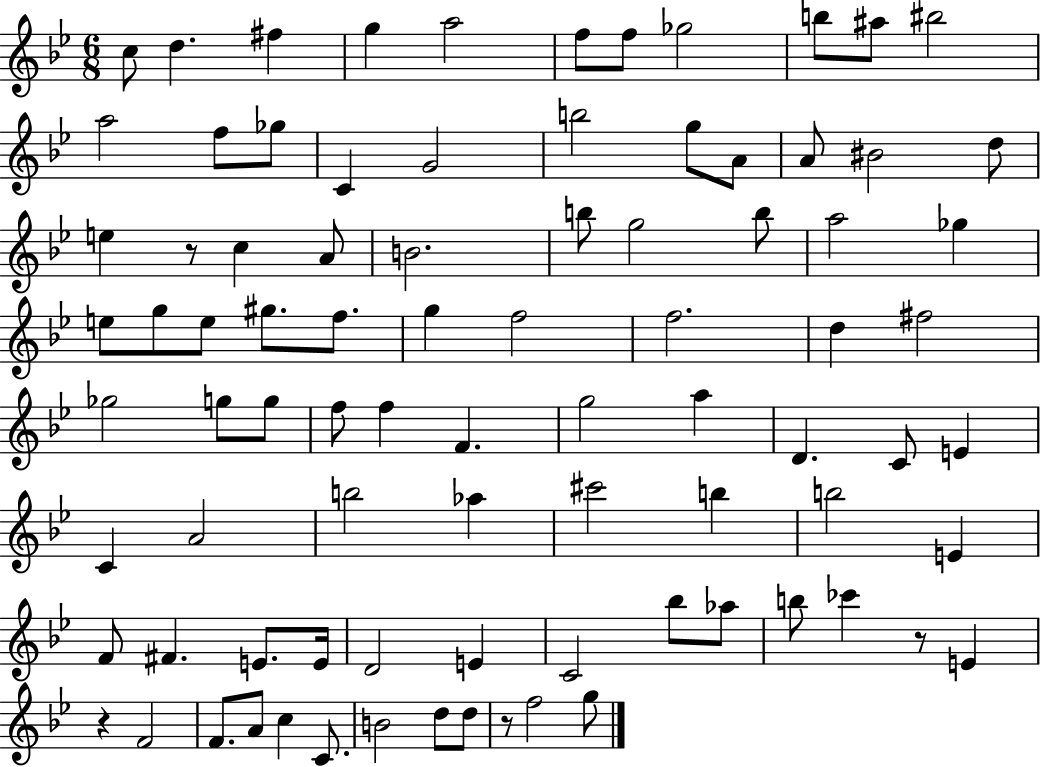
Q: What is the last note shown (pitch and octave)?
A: G5